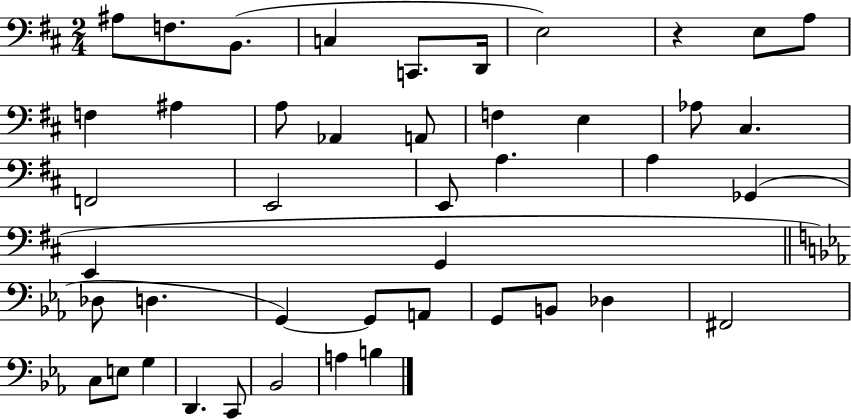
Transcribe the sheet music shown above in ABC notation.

X:1
T:
M:2/4
L:1/8
K:D clef=bass
^A, =F,3/2 (B,,3/2 | =C,2 =C,,3/2 D,,/2 | E,4) | z2 E, A, |
=F,2 ^A,2 | A, _A,,2 =A,, | =F,2 E,2 | _A, C,3 |
=F,,4 | E,,4 | E,, A,3 | A,2 (_G,,2 |
E,,2 G,,2 ||
K:Cm clef=bass
_D, =D,3 | G,,2-) G,, =A,, | G,, =B,, _D,2 | ^F,,4 |
C, =E, G,2 | D,,3 C,, | B,,4 | =A,2 =B,2 |]